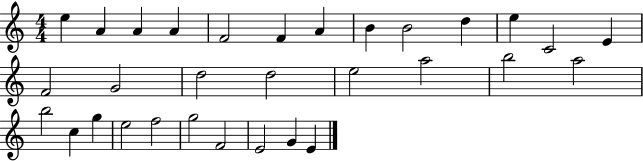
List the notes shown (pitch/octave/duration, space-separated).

E5/q A4/q A4/q A4/q F4/h F4/q A4/q B4/q B4/h D5/q E5/q C4/h E4/q F4/h G4/h D5/h D5/h E5/h A5/h B5/h A5/h B5/h C5/q G5/q E5/h F5/h G5/h F4/h E4/h G4/q E4/q